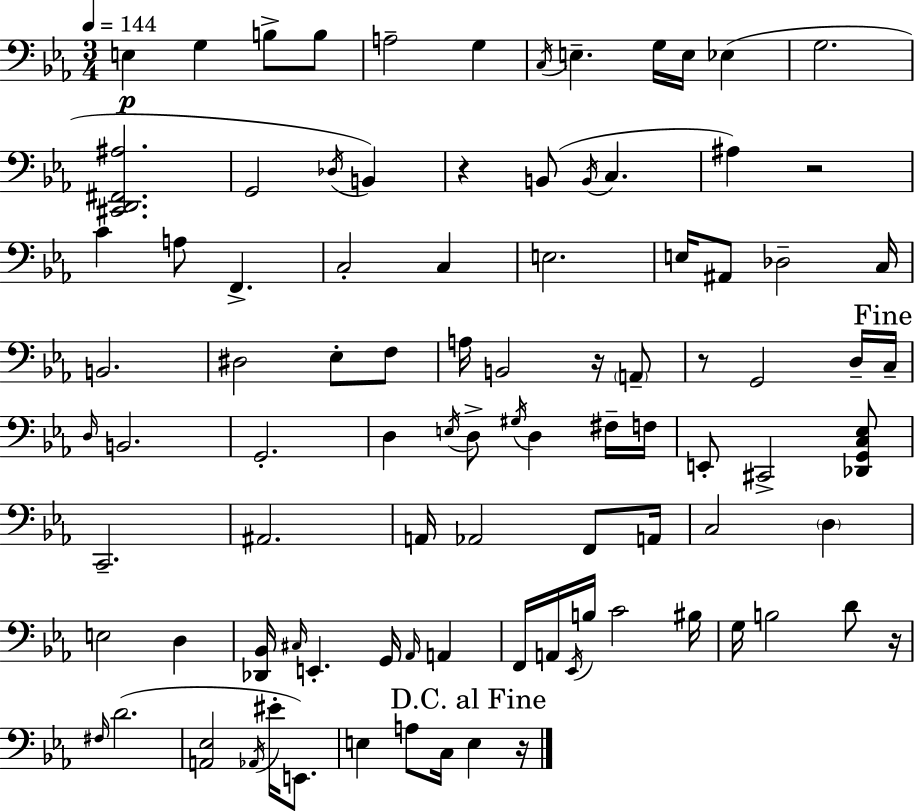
E3/q G3/q B3/e B3/e A3/h G3/q {C3/s} E3/q. G3/s E3/s Eb3/q G3/h. [C#2,D2,F#2,A#3]/h. G2/h {Db3/s} B2/q R/q B2/e {B2/s} C3/q. A#3/q R/h C4/q A3/e F2/q. C3/h C3/q E3/h. E3/s A#2/e Db3/h C3/s B2/h. D#3/h Eb3/e F3/e A3/s B2/h R/s A2/e R/e G2/h D3/s C3/s {D3/s} B2/h. G2/h. D3/q {E3/s} D3/e {G#3/s} D3/q F#3/s F3/s E2/e C#2/h [Db2,G2,C3,Eb3]/e C2/h. A#2/h. A2/s Ab2/h F2/e A2/s C3/h D3/q E3/h D3/q [Db2,Bb2]/s {C#3/s} E2/q. G2/s {Ab2/s} A2/q F2/s A2/s {Eb2/s} B3/s C4/h B#3/s G3/s B3/h D4/e R/s {F#3/s} D4/h. [A2,Eb3]/h {Ab2/s} E#4/s E2/e. E3/q A3/e C3/s E3/q R/s